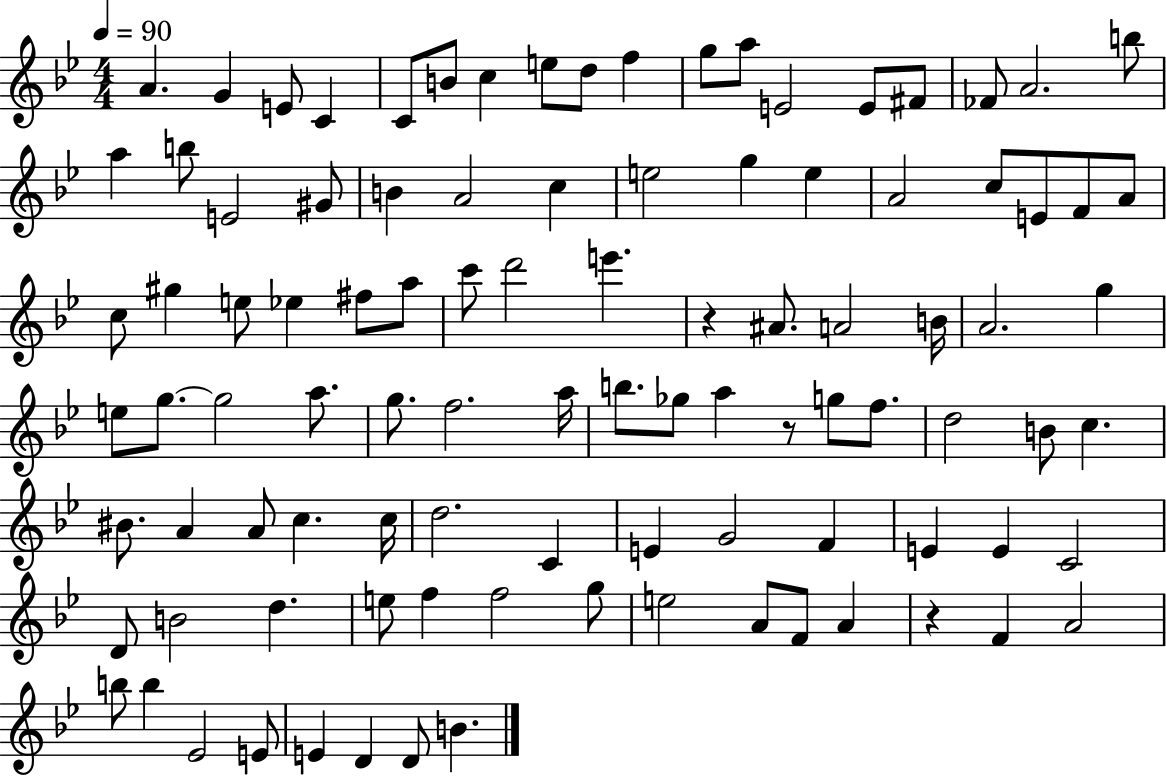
A4/q. G4/q E4/e C4/q C4/e B4/e C5/q E5/e D5/e F5/q G5/e A5/e E4/h E4/e F#4/e Fb4/e A4/h. B5/e A5/q B5/e E4/h G#4/e B4/q A4/h C5/q E5/h G5/q E5/q A4/h C5/e E4/e F4/e A4/e C5/e G#5/q E5/e Eb5/q F#5/e A5/e C6/e D6/h E6/q. R/q A#4/e. A4/h B4/s A4/h. G5/q E5/e G5/e. G5/h A5/e. G5/e. F5/h. A5/s B5/e. Gb5/e A5/q R/e G5/e F5/e. D5/h B4/e C5/q. B#4/e. A4/q A4/e C5/q. C5/s D5/h. C4/q E4/q G4/h F4/q E4/q E4/q C4/h D4/e B4/h D5/q. E5/e F5/q F5/h G5/e E5/h A4/e F4/e A4/q R/q F4/q A4/h B5/e B5/q Eb4/h E4/e E4/q D4/q D4/e B4/q.